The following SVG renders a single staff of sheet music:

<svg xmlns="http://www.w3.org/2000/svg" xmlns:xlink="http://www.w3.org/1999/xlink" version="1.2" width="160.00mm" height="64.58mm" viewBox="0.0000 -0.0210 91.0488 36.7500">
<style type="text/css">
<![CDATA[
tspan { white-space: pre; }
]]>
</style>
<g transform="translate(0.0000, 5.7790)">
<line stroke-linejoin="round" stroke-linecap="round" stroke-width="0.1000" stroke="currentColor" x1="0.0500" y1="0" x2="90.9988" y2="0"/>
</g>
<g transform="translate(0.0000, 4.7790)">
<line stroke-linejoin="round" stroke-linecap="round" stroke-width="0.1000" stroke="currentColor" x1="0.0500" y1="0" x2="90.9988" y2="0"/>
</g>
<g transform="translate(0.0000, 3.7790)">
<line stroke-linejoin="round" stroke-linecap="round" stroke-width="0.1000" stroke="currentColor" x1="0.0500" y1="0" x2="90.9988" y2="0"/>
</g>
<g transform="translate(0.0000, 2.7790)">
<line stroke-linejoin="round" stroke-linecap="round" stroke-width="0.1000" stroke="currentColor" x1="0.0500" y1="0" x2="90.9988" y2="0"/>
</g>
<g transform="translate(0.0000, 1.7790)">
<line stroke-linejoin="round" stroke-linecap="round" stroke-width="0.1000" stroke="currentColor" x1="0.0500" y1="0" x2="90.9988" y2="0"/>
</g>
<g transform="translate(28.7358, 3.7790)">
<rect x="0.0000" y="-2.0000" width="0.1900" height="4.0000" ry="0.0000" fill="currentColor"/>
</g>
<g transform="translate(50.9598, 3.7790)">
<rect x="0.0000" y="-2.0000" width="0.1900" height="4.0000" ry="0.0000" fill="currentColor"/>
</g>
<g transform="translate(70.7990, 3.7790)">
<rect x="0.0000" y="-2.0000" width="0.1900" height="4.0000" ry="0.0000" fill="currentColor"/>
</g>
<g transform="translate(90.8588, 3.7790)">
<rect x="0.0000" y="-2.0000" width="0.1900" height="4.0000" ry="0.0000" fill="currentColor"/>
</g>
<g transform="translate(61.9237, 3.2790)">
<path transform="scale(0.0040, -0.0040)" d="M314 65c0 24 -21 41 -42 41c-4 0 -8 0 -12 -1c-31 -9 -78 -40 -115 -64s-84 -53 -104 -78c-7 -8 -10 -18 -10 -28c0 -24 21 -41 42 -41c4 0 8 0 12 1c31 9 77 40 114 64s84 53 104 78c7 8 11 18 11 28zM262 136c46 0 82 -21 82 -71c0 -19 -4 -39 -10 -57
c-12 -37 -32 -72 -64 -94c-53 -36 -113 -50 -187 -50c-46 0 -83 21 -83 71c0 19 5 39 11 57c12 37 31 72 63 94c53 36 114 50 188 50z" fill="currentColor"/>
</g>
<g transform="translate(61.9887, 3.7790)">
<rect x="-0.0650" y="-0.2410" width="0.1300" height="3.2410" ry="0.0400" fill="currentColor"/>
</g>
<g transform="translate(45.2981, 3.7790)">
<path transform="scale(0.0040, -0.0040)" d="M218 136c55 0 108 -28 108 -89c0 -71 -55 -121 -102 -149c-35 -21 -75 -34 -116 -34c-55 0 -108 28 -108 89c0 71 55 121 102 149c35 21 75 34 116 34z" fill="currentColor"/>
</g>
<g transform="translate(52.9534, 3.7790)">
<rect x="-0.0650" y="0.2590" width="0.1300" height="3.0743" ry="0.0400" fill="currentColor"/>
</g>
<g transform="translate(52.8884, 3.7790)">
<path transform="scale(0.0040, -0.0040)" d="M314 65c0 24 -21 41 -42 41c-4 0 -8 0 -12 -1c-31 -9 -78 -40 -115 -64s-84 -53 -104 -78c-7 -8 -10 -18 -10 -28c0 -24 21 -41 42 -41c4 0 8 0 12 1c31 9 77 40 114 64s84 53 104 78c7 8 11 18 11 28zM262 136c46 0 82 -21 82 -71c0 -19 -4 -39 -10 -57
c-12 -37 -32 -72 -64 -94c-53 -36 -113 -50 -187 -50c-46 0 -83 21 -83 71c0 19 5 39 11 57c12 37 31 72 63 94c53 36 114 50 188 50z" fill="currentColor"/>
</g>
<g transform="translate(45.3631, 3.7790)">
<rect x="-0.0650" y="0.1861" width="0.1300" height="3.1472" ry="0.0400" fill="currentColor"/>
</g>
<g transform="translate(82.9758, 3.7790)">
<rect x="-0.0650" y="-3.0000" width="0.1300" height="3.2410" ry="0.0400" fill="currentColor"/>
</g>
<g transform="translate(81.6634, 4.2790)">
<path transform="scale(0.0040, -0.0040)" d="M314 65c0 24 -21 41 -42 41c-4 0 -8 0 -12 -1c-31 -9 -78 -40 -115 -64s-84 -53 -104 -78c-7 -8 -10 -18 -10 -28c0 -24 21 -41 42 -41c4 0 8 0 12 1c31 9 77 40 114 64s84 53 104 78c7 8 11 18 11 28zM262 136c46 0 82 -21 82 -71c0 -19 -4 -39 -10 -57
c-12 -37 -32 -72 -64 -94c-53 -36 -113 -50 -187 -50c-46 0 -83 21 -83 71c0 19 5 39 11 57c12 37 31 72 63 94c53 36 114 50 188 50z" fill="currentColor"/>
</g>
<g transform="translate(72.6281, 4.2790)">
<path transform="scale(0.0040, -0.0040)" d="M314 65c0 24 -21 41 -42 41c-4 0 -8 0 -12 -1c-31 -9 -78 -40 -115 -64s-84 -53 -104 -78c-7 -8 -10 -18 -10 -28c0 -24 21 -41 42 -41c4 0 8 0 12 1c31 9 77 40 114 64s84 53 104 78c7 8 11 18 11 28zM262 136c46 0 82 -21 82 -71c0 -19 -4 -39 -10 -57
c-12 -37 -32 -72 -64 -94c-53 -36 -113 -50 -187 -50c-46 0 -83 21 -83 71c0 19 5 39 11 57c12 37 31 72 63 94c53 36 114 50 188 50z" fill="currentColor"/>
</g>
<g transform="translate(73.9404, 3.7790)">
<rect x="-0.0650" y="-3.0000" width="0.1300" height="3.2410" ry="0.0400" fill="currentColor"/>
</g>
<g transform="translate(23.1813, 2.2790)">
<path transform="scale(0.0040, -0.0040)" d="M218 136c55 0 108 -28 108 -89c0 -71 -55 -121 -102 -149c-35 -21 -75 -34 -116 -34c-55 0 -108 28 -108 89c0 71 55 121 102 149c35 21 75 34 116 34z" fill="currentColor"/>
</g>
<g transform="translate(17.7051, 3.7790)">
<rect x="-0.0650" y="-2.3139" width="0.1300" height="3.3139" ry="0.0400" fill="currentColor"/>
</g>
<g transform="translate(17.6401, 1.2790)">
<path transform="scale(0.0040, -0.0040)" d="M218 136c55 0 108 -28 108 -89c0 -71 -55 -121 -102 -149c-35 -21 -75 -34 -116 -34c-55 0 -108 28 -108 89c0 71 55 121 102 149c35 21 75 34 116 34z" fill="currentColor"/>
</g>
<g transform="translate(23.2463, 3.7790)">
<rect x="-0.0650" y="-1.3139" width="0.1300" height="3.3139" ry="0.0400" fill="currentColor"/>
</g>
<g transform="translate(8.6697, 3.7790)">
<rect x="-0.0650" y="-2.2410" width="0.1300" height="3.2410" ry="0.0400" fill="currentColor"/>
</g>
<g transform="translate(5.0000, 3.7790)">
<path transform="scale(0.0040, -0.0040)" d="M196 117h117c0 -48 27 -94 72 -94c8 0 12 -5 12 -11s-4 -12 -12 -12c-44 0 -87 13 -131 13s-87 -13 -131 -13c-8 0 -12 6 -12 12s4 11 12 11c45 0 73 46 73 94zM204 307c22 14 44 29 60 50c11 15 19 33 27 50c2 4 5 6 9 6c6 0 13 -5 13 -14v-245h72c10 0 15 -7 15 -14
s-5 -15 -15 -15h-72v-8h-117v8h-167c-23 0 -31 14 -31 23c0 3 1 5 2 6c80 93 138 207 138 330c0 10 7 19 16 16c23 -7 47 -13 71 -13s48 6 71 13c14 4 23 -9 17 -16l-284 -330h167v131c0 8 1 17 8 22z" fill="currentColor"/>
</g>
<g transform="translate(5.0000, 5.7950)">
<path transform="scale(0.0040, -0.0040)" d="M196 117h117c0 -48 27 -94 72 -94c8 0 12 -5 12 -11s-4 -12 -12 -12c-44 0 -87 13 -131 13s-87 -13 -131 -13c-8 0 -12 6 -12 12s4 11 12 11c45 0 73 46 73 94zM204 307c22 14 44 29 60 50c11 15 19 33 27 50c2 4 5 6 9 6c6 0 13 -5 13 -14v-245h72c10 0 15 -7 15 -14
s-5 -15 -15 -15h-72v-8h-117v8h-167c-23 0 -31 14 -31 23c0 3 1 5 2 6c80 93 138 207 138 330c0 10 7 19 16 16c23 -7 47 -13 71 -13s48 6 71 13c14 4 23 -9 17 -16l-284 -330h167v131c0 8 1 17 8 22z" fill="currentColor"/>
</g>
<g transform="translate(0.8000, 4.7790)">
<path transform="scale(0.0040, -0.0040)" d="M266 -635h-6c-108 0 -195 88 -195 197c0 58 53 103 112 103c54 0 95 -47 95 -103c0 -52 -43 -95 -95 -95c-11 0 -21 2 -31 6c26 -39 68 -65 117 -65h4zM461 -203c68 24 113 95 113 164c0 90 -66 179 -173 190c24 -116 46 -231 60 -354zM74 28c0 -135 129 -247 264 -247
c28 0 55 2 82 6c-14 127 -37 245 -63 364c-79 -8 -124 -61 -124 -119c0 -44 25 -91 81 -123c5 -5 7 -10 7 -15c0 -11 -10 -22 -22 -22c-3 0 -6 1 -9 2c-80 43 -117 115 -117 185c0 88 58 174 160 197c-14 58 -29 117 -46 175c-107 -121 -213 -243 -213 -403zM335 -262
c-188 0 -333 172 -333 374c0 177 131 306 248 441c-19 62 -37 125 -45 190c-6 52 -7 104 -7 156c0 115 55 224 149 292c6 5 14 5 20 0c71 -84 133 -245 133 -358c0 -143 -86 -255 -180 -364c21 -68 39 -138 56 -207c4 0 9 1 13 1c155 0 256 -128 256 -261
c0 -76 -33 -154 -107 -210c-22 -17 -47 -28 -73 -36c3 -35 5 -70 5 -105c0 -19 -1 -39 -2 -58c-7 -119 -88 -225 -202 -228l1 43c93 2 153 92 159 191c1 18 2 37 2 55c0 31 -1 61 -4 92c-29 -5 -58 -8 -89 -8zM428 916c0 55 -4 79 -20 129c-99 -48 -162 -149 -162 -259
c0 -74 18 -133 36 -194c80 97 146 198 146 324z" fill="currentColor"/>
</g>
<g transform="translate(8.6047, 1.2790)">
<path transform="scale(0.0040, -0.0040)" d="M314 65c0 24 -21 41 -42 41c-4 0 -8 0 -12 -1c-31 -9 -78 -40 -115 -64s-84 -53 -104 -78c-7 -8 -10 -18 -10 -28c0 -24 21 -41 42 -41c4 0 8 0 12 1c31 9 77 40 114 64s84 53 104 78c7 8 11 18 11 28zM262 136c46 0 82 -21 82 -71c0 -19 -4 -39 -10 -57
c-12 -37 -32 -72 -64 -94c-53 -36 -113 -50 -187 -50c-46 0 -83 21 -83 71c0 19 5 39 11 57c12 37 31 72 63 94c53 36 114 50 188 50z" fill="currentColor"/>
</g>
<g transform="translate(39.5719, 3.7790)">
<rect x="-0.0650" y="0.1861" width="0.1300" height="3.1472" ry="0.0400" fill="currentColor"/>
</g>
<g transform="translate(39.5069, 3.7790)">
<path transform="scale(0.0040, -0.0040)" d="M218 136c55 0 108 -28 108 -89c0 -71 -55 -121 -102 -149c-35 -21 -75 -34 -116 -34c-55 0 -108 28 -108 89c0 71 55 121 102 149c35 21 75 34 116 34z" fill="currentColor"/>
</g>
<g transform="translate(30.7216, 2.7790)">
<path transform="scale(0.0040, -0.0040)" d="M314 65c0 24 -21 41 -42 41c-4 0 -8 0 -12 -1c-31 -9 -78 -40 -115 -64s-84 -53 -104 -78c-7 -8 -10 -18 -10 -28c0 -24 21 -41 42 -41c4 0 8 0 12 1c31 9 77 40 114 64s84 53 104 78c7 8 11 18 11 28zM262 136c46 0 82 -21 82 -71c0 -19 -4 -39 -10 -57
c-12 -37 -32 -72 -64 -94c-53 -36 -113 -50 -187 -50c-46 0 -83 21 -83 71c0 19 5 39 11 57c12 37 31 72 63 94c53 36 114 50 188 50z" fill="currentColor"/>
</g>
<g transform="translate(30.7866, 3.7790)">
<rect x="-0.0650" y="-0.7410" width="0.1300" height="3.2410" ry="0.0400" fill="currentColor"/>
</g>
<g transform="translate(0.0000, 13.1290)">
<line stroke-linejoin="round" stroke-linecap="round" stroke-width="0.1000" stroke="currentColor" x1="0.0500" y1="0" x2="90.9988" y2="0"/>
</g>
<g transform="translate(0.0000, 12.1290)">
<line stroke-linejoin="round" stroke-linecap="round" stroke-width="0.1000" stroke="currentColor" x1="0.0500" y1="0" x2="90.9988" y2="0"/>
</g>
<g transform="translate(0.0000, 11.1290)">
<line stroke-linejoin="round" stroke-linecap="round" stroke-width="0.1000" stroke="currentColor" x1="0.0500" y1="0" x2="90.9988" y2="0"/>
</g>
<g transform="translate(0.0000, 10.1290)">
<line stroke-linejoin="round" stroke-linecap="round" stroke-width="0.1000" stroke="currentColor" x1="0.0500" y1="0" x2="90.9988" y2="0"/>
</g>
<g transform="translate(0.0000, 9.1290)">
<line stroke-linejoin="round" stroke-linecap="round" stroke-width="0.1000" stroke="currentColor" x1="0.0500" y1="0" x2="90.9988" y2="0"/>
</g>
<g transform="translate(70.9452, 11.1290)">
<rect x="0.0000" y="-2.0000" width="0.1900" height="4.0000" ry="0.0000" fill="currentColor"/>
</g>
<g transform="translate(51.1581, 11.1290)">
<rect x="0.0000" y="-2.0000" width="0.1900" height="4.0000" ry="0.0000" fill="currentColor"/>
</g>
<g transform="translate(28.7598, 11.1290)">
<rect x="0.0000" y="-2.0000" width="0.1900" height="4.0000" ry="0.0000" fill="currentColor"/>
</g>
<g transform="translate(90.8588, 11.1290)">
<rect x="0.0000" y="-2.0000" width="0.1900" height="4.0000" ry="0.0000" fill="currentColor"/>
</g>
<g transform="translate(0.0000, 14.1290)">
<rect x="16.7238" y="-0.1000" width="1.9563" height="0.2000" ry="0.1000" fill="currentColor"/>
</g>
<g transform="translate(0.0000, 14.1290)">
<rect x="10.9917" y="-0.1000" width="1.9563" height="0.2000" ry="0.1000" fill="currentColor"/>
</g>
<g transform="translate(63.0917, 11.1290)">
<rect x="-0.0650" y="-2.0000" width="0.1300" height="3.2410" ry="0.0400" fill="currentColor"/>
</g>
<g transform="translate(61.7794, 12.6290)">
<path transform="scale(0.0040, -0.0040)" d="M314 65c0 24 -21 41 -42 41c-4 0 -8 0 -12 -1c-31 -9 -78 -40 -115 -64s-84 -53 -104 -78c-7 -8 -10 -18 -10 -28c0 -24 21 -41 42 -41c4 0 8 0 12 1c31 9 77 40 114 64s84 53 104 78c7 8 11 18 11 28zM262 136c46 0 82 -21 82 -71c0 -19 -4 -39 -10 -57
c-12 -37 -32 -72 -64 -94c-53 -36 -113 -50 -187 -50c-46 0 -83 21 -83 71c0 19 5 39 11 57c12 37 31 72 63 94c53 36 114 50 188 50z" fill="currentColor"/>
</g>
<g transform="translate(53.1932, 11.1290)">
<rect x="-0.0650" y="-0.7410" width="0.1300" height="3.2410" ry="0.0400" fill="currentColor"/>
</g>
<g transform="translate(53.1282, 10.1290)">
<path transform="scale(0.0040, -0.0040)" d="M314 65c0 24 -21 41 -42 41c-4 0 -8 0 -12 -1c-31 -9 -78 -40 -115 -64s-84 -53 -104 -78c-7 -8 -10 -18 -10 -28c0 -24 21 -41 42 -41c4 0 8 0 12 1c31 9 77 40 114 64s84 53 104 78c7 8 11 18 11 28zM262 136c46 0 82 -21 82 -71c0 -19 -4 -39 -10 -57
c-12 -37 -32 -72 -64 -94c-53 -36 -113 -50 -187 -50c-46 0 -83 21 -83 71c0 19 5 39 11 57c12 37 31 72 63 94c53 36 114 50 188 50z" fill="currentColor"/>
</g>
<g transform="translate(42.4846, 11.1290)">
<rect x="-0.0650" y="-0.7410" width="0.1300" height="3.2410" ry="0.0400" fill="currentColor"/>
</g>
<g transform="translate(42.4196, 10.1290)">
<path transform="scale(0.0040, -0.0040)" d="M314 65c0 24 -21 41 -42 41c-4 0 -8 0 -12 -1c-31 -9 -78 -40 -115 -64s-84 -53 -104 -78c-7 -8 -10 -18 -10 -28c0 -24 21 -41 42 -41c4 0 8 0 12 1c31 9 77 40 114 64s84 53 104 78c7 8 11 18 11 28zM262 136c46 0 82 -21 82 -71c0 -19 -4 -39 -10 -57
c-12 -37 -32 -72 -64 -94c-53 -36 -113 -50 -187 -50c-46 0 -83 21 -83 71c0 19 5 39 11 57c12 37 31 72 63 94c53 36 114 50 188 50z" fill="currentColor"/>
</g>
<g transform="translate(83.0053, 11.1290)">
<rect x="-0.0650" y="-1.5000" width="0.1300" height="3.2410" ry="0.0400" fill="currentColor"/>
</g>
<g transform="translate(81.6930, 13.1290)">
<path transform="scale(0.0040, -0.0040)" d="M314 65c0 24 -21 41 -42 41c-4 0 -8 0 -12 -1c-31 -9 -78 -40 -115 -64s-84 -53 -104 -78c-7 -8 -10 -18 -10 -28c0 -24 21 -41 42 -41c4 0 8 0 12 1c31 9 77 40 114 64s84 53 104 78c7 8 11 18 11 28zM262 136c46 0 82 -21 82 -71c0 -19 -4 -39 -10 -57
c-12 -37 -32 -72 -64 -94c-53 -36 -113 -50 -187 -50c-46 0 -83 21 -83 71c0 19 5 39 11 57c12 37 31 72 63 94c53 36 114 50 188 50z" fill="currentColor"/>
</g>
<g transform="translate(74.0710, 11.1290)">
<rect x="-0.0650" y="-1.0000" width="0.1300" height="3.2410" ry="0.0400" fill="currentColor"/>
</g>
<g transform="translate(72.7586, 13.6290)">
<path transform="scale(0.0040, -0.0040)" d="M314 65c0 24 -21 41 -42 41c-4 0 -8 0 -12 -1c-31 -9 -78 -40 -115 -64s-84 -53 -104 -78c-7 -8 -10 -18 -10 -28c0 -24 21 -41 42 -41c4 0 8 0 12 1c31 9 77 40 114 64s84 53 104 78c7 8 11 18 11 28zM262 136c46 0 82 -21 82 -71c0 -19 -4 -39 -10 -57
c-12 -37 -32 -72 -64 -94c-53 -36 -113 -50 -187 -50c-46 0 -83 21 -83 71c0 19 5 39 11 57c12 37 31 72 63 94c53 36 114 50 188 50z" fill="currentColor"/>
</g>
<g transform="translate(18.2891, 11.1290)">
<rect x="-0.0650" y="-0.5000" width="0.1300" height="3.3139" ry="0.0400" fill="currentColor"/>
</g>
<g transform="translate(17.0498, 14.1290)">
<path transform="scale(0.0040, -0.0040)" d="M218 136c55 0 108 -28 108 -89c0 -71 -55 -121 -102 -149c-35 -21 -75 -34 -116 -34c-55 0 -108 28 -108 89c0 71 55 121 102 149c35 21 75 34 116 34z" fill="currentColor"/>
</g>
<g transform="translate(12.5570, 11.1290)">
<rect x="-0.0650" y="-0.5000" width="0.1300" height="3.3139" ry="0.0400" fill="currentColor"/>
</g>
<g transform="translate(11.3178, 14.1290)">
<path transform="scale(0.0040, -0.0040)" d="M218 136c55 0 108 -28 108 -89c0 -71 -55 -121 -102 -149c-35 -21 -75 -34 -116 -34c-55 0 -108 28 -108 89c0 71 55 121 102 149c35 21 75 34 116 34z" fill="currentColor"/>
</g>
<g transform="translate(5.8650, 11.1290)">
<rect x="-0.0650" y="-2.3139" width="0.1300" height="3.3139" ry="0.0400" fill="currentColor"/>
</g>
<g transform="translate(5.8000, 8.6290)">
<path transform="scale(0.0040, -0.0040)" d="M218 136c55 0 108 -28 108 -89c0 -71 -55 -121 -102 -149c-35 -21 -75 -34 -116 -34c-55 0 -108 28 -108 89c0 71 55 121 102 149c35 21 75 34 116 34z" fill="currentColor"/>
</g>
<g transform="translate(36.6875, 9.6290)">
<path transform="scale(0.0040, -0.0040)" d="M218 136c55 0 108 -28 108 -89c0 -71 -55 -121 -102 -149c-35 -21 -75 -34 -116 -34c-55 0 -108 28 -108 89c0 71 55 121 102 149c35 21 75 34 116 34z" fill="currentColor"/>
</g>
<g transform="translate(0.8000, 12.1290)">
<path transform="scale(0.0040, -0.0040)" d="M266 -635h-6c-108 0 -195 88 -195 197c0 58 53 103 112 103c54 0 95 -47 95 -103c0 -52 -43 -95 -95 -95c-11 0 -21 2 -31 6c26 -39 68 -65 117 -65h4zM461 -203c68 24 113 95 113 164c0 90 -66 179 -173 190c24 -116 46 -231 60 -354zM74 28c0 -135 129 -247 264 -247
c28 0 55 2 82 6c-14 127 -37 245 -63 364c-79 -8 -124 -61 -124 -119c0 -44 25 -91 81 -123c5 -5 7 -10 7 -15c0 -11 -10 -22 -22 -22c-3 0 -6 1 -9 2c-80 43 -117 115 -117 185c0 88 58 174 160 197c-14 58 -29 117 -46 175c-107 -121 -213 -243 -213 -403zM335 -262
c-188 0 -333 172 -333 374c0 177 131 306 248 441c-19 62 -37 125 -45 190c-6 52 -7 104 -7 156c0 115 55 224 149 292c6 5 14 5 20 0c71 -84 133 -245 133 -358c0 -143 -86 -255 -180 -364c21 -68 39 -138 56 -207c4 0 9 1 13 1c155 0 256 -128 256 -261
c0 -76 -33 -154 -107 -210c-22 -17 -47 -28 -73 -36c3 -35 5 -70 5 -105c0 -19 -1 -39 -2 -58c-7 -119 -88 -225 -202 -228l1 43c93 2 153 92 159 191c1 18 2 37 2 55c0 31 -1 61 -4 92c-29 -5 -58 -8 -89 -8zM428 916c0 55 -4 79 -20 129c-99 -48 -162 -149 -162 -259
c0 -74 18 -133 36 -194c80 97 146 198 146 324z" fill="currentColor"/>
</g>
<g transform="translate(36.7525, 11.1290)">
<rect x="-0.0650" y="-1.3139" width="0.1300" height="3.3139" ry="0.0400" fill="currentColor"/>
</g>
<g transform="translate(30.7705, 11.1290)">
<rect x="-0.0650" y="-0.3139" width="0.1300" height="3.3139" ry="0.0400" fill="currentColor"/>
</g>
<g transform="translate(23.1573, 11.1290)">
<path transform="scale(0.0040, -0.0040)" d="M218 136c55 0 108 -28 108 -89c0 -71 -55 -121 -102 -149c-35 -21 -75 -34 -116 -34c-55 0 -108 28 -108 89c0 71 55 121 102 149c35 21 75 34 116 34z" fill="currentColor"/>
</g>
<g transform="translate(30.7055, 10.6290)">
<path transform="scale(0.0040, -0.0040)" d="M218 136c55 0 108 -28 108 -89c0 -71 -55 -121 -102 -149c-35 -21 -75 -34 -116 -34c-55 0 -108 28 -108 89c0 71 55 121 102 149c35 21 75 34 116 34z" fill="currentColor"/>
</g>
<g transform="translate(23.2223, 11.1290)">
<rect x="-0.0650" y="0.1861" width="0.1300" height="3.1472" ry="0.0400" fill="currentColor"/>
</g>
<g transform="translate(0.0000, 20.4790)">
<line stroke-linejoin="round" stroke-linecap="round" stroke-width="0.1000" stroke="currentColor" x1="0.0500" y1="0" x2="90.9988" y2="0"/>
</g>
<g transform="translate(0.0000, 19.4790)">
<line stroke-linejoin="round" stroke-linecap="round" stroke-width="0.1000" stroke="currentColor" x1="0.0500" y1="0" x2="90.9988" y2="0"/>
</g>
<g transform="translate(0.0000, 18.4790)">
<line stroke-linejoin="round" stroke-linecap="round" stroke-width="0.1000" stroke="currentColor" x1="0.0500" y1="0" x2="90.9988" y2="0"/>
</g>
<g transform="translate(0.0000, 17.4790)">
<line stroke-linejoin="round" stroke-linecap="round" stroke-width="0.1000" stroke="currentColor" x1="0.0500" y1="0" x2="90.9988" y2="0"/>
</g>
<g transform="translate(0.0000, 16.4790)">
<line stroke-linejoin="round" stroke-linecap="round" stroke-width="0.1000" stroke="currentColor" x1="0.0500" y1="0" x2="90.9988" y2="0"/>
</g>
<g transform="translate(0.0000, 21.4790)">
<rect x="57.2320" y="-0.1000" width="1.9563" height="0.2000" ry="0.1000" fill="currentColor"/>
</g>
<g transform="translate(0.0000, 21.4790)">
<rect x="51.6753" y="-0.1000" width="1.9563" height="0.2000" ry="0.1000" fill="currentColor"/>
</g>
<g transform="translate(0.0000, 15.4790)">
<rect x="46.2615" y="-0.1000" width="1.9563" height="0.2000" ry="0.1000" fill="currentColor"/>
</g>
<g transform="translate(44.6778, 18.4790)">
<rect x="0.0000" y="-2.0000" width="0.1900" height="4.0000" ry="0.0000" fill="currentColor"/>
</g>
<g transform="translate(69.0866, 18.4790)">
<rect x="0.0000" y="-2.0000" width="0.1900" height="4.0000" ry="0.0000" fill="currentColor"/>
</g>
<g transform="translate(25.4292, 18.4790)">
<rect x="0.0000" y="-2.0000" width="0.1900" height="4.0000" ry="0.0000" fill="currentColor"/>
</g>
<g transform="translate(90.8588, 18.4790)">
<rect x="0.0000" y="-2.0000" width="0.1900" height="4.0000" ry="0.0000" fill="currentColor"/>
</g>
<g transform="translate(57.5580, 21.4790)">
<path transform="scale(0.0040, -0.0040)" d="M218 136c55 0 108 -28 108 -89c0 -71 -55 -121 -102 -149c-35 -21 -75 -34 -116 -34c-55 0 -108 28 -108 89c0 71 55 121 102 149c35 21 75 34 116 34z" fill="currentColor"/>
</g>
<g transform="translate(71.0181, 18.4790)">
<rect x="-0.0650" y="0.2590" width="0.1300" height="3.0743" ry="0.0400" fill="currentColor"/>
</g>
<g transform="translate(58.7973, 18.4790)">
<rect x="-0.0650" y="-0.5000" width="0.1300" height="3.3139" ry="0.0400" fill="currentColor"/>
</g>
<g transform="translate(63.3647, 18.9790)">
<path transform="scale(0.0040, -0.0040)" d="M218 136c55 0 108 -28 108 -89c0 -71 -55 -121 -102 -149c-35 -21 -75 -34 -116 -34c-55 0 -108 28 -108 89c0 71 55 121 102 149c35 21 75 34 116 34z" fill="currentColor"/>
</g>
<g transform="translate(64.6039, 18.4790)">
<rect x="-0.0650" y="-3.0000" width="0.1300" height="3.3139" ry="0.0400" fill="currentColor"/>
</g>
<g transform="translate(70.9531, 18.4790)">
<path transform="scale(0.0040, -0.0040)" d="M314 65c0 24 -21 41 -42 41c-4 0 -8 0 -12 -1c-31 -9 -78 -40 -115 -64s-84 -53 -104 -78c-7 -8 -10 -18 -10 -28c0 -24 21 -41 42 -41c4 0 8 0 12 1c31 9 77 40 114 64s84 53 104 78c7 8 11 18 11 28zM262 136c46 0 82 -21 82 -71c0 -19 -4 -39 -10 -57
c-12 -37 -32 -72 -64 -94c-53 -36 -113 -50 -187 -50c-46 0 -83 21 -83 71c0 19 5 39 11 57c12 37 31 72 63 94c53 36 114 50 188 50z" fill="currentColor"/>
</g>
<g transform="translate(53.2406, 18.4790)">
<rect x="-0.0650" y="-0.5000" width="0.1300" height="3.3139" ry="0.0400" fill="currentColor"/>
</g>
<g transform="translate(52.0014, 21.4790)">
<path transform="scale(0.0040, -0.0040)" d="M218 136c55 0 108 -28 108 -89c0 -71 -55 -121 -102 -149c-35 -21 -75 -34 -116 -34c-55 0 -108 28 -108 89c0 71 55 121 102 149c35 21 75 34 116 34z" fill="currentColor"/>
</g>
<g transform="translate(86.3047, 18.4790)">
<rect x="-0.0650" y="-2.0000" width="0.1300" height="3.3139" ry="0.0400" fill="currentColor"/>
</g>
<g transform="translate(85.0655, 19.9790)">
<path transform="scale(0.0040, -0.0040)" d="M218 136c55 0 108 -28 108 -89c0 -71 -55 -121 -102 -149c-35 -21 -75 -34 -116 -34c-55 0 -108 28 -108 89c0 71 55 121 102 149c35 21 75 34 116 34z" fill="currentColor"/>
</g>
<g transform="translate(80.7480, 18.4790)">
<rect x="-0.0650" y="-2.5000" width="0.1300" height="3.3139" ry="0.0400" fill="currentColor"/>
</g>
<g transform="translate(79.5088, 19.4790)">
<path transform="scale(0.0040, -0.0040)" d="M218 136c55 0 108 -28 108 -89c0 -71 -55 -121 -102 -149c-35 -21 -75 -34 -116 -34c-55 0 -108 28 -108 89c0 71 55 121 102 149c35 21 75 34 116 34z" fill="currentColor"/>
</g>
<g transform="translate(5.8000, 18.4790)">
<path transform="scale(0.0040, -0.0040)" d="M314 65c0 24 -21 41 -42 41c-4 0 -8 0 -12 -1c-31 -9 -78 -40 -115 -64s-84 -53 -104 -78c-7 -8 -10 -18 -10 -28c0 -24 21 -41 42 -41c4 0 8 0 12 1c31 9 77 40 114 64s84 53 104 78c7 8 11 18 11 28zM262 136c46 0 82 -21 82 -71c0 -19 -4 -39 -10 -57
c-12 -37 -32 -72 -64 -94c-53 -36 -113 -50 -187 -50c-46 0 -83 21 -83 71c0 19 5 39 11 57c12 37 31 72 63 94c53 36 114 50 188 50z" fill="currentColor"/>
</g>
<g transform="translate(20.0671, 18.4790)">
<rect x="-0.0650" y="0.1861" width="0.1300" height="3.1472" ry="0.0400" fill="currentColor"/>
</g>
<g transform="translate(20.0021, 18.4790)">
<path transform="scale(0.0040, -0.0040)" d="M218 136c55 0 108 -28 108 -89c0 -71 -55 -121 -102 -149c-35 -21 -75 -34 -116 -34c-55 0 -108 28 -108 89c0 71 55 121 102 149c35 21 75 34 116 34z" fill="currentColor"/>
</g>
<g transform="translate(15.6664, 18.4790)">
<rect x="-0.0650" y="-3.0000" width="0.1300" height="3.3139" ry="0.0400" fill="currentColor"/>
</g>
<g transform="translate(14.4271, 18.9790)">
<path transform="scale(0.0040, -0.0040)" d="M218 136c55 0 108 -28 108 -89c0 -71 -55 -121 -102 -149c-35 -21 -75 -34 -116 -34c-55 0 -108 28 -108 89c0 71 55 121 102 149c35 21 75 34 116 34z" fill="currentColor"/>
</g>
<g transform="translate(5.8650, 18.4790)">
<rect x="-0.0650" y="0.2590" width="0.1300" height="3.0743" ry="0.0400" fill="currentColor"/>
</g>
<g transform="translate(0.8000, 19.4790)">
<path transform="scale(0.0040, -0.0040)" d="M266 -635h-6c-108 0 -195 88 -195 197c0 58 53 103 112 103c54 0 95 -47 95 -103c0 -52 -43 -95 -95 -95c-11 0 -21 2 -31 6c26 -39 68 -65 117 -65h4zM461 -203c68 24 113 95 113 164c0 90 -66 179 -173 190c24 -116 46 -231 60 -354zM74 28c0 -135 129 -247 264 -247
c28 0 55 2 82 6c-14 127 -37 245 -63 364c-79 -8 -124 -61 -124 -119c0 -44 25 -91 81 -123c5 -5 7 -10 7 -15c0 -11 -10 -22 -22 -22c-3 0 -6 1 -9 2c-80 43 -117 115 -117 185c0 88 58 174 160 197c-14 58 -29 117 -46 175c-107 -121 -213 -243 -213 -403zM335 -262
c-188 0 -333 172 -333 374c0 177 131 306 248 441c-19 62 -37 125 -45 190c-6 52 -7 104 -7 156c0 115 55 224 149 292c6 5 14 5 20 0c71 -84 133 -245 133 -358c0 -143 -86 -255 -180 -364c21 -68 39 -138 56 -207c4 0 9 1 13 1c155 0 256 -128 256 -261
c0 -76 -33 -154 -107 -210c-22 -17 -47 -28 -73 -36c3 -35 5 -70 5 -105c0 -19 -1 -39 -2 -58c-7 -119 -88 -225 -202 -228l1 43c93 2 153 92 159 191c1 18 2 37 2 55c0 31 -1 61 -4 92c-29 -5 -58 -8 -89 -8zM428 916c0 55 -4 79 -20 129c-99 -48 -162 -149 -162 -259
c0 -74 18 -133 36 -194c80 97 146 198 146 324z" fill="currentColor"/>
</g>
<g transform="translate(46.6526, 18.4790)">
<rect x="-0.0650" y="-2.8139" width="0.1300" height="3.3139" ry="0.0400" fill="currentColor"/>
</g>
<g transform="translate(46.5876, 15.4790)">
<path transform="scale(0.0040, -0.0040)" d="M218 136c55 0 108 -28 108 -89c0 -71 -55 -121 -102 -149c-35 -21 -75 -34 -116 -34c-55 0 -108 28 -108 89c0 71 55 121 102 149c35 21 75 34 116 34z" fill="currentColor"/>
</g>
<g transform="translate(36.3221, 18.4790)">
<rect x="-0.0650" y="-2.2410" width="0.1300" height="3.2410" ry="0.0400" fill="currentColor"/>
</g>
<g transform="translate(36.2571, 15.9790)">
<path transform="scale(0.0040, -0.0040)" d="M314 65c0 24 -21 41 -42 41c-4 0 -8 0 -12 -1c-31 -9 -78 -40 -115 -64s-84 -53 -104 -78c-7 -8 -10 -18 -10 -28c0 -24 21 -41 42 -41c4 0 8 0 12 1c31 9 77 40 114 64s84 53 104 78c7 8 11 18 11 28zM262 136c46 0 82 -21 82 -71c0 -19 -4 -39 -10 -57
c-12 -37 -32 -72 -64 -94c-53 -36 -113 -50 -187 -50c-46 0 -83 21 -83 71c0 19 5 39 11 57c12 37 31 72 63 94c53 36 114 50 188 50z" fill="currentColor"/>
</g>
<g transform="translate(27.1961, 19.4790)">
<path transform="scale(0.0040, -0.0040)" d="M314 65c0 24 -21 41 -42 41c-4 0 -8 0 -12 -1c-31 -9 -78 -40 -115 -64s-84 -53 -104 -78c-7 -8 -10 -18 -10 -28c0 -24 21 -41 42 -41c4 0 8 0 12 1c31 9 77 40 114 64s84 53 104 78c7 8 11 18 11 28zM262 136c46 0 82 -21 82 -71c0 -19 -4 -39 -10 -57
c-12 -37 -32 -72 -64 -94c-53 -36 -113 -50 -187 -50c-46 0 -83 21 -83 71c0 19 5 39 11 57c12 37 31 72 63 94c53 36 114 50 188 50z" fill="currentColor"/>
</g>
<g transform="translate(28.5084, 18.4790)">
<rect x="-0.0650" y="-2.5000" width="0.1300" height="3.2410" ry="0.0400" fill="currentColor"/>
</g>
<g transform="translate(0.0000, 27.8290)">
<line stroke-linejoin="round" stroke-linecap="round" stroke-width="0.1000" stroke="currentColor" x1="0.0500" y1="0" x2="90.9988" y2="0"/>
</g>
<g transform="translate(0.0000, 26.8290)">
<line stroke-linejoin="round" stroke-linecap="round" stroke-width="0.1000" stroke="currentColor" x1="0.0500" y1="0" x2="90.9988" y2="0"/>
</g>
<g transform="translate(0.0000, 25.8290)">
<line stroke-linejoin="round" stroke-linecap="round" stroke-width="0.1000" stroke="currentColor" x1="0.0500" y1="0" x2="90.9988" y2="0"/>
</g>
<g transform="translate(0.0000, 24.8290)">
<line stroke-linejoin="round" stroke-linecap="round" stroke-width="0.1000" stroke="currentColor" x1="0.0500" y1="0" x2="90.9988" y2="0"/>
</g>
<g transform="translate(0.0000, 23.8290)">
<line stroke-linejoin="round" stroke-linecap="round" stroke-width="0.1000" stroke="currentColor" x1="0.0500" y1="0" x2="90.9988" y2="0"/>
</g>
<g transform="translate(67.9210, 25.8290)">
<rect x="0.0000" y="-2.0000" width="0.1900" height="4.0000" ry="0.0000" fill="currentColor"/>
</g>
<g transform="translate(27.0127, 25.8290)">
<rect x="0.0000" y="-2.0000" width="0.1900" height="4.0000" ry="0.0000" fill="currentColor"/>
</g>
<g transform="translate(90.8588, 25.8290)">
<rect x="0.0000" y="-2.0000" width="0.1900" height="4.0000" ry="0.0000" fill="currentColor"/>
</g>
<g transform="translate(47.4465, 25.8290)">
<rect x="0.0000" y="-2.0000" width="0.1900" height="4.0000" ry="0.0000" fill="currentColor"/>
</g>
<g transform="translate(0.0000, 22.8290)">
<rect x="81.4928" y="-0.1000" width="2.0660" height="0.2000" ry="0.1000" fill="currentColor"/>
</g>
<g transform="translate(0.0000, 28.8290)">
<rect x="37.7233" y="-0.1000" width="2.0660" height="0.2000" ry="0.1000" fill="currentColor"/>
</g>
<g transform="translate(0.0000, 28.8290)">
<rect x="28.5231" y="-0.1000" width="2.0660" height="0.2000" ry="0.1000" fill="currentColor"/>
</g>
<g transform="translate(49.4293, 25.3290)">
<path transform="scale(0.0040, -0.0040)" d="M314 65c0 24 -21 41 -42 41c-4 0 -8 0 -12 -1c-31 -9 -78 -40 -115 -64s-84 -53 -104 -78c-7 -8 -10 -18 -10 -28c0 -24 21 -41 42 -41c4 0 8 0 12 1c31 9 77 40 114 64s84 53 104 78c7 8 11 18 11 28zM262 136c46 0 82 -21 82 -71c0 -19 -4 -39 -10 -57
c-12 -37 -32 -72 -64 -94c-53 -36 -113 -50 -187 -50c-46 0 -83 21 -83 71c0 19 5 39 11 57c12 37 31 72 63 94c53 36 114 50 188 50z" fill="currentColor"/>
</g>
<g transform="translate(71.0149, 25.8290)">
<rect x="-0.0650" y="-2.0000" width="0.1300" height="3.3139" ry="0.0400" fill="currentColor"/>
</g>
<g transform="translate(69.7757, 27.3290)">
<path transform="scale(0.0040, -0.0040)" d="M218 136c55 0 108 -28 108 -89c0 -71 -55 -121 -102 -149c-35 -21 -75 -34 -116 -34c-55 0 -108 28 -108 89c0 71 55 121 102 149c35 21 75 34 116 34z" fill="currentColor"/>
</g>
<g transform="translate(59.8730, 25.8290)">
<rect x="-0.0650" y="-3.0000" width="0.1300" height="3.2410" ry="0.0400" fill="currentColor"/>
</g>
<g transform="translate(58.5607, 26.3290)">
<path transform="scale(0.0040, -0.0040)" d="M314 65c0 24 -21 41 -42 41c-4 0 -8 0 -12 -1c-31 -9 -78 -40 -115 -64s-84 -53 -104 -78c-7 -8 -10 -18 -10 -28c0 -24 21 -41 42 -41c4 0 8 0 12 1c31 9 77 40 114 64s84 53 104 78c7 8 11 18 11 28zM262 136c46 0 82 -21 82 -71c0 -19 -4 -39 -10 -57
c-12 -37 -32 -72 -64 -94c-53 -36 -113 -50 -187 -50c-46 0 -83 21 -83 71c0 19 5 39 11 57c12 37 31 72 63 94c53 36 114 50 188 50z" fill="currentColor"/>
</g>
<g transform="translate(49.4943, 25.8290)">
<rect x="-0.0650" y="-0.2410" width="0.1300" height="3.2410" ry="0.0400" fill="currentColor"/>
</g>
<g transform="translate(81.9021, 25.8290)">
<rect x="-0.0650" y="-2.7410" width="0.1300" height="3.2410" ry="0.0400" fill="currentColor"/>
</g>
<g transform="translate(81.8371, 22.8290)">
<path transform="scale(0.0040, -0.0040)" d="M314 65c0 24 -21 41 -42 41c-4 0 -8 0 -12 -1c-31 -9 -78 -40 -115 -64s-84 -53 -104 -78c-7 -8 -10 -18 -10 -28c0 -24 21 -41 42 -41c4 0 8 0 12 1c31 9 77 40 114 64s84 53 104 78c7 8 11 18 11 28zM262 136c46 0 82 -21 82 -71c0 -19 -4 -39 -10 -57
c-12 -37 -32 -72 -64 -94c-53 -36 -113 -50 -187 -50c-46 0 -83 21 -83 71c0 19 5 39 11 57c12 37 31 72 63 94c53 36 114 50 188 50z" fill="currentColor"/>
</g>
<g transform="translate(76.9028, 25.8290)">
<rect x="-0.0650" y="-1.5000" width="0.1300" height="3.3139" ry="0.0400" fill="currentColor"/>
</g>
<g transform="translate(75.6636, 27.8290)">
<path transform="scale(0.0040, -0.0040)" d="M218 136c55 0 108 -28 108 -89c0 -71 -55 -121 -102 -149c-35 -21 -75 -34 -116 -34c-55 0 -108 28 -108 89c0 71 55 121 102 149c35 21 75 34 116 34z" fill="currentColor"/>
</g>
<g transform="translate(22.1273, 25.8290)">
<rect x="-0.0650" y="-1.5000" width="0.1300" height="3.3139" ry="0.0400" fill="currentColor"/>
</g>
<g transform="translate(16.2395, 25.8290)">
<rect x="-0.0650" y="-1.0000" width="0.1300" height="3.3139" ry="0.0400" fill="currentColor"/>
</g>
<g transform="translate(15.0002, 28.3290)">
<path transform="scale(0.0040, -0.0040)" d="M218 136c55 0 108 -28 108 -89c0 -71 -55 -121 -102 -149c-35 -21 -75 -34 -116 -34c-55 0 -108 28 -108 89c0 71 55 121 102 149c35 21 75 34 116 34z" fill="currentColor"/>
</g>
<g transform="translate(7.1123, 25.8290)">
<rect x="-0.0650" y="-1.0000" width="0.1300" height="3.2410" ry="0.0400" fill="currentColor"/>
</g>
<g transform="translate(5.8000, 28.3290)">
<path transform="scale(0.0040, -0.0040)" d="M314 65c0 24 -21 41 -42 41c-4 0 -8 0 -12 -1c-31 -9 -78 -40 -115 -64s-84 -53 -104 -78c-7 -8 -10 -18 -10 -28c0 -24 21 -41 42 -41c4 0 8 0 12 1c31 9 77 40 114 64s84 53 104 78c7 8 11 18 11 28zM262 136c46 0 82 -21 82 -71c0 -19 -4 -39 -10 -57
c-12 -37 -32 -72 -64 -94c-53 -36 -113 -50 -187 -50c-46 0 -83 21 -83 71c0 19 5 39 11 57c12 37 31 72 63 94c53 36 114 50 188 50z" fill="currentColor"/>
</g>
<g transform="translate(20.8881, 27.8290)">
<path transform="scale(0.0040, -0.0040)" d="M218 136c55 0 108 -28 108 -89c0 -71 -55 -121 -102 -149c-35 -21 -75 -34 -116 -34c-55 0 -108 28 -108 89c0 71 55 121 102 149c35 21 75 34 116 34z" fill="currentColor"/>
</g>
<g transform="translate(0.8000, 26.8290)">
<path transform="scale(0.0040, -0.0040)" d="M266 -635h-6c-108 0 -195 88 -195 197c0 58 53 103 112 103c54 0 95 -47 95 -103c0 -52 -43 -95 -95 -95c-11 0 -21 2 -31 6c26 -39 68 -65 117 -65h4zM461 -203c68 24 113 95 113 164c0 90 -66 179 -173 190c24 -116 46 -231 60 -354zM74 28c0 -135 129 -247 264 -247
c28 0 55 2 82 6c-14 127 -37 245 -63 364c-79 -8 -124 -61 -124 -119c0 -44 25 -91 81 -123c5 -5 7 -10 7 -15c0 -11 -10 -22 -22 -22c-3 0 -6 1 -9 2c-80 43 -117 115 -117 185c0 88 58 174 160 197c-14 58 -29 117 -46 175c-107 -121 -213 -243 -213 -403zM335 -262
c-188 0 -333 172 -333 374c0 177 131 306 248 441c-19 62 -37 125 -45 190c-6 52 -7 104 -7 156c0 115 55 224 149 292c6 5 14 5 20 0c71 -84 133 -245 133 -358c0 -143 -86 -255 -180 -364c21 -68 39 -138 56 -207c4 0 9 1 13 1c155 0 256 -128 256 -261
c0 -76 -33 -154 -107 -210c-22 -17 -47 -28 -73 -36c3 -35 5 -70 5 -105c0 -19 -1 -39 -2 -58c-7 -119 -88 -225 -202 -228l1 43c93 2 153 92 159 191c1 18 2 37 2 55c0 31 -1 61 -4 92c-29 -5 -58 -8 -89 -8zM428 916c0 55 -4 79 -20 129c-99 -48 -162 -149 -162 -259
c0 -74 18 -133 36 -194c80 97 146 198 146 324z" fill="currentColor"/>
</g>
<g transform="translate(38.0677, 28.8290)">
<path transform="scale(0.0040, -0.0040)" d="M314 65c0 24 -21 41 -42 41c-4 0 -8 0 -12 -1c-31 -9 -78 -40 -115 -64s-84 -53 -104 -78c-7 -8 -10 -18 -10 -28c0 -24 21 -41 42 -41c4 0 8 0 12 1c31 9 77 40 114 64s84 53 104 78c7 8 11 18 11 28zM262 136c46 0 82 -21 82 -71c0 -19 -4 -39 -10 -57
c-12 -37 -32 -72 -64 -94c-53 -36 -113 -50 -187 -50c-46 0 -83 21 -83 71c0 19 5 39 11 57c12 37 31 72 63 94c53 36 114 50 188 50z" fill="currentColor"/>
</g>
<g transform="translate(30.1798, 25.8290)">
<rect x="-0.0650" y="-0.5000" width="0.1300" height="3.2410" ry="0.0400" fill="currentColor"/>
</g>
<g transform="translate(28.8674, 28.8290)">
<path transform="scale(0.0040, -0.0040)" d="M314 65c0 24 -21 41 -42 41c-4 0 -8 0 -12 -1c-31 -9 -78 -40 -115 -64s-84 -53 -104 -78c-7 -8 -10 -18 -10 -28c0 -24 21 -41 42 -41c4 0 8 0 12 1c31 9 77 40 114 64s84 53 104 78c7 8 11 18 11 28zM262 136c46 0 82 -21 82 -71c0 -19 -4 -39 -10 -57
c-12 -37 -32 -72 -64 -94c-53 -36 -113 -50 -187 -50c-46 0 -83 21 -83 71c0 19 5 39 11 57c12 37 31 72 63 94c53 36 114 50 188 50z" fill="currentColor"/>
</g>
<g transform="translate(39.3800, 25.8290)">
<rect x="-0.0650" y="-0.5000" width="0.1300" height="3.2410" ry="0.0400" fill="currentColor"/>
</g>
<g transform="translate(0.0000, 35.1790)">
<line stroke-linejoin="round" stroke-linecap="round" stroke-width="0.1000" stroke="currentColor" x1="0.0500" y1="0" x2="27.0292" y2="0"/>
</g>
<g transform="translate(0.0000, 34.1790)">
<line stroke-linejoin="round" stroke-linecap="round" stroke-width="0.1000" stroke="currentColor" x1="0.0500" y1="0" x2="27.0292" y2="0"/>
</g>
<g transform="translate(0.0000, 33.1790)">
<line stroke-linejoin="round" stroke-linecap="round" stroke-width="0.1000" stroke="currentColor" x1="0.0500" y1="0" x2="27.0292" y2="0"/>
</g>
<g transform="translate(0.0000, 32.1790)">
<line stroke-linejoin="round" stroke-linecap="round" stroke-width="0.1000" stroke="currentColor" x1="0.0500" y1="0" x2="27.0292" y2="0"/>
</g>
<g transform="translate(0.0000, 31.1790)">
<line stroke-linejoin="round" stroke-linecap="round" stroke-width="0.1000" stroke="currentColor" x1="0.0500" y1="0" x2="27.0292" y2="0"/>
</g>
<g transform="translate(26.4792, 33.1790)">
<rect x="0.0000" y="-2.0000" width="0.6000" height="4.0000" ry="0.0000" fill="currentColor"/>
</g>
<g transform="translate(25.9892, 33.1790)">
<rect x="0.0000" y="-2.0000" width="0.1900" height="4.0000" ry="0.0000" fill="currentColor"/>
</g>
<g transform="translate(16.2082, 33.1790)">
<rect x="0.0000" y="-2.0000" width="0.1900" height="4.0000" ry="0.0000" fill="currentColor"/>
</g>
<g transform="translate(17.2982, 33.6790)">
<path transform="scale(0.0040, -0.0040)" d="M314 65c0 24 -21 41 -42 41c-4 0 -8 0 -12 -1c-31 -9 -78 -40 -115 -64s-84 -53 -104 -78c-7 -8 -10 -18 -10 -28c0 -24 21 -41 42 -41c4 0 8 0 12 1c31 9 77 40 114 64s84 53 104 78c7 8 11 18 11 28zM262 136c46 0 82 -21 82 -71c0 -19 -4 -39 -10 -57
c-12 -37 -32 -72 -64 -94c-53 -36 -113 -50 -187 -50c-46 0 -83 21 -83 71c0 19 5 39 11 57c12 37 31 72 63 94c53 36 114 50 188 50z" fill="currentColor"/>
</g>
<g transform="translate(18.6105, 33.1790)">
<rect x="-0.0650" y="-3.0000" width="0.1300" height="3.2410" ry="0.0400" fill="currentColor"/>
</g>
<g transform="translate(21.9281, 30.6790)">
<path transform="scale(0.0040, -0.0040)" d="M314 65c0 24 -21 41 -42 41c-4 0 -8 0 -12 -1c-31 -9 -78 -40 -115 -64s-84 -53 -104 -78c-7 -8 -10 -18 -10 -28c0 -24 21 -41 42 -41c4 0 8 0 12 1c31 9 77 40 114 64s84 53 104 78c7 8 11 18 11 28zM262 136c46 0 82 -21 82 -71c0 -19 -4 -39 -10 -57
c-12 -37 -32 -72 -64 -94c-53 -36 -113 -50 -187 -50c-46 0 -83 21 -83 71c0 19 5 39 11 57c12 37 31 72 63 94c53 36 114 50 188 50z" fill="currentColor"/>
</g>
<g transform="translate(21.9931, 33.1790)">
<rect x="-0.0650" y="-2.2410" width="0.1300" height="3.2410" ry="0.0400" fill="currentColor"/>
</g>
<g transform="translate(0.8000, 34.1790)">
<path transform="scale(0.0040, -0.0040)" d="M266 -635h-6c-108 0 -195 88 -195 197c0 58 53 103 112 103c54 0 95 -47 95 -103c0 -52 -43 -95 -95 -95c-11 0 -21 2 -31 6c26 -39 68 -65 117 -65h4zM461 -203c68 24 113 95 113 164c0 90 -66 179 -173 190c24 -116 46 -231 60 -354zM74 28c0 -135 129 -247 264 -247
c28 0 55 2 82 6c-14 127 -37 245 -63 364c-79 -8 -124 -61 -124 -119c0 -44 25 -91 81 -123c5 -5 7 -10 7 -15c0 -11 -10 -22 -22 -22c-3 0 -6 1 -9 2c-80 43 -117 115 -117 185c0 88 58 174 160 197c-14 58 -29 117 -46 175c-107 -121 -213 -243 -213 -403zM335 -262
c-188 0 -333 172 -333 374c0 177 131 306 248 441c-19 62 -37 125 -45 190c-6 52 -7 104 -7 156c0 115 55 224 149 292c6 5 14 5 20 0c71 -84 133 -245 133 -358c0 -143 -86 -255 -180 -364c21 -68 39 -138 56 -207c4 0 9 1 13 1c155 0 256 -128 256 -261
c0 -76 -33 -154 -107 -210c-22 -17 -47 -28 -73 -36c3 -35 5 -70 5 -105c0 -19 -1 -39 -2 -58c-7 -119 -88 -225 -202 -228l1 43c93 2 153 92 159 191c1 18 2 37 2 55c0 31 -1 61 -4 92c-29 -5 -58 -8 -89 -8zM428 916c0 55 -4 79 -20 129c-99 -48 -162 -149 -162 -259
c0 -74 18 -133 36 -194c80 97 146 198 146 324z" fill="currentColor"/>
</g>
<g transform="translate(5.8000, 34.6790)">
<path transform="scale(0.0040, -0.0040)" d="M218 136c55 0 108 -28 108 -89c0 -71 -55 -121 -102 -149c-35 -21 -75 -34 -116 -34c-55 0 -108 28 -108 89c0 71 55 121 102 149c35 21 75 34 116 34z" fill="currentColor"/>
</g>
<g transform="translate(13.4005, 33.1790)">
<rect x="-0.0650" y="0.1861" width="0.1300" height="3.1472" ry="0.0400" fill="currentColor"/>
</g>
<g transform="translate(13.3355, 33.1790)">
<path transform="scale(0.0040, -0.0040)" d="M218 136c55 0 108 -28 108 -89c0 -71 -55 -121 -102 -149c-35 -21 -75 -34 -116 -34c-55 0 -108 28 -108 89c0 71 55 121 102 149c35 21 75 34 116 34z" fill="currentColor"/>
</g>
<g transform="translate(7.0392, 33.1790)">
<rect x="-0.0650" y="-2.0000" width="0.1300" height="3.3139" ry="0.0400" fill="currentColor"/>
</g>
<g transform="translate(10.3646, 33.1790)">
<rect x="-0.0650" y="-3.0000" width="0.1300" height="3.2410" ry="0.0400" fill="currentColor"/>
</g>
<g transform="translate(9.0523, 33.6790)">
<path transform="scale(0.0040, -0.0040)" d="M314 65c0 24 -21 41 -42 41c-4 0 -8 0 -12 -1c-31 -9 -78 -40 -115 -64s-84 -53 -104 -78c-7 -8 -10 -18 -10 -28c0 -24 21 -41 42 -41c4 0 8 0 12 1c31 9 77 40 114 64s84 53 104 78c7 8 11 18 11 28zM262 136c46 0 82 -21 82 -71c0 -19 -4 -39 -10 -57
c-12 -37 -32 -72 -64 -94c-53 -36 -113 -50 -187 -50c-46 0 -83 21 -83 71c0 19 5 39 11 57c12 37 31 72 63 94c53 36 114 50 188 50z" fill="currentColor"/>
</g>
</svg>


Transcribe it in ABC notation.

X:1
T:
M:4/4
L:1/8
K:C
g4 g2 e2 | d4 B2 B2 | B4 c4 | A4 A4 |
g2 C2 C2 B2 | c2 e2 d4 | d4 F4 | D4 E4 |
B4 A2 B2 | G4 g4 | a2 C2 C2 A2 | B4 G2 F2 |
D4 D2 E2 | C4 C4 | c4 A4 | F2 E2 a4 |
F2 A4 B2 | A4 g4 |]